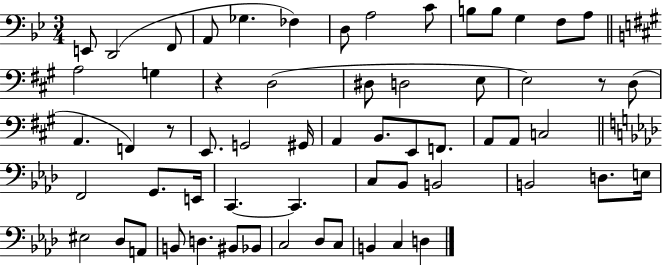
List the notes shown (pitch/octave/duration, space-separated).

E2/e D2/h F2/e A2/e Gb3/q. Fb3/q D3/e A3/h C4/e B3/e B3/e G3/q F3/e A3/e A3/h G3/q R/q D3/h D#3/e D3/h E3/e E3/h R/e D3/e A2/q. F2/q R/e E2/e. G2/h G#2/s A2/q B2/e. E2/e F2/e. A2/e A2/e C3/h F2/h G2/e. E2/s C2/q. C2/q. C3/e Bb2/e B2/h B2/h D3/e. E3/s E#3/h Db3/e A2/e B2/e D3/q. B#2/e Bb2/e C3/h Db3/e C3/e B2/q C3/q D3/q